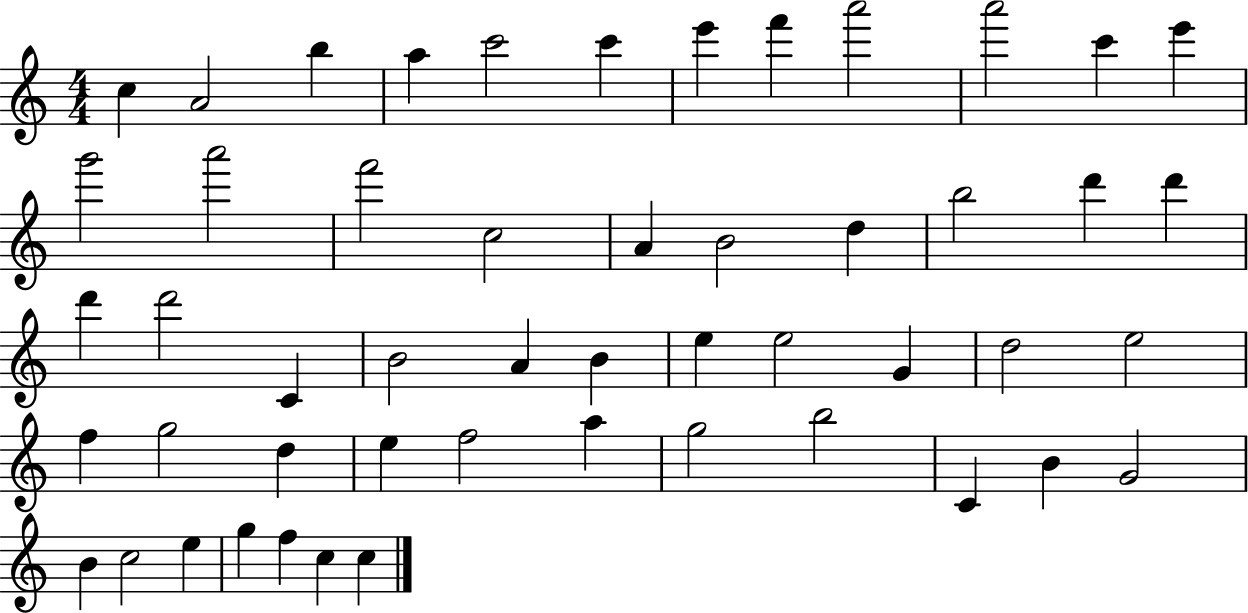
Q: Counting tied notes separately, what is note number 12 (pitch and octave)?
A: E6